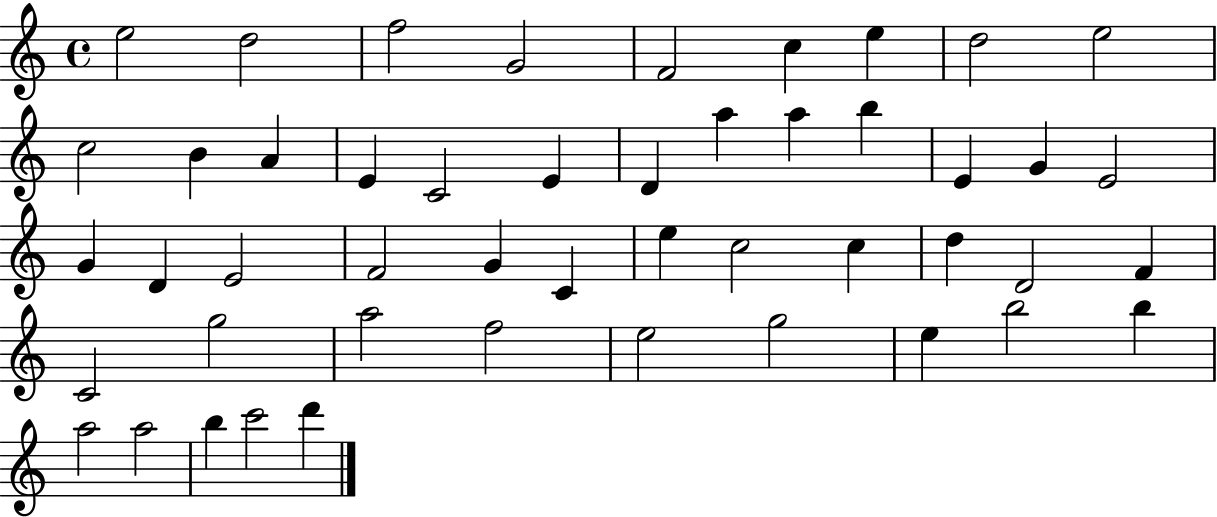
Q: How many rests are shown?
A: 0